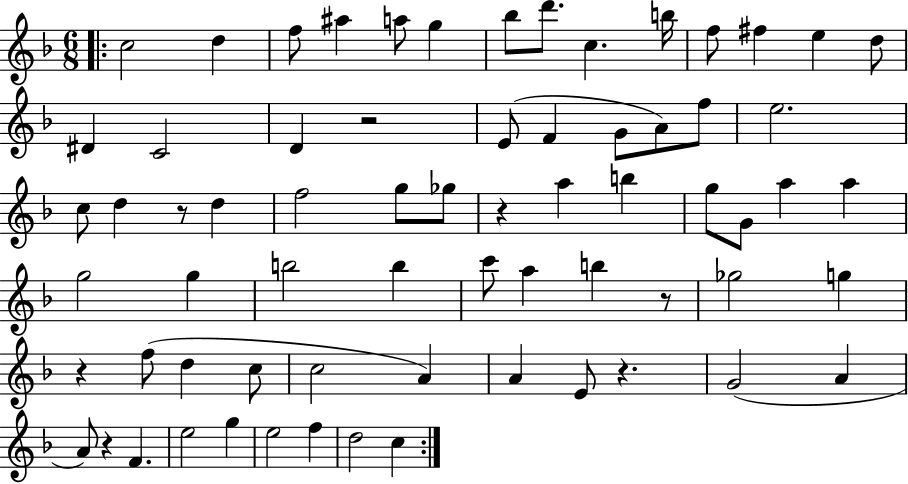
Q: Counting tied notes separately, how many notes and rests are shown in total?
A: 68